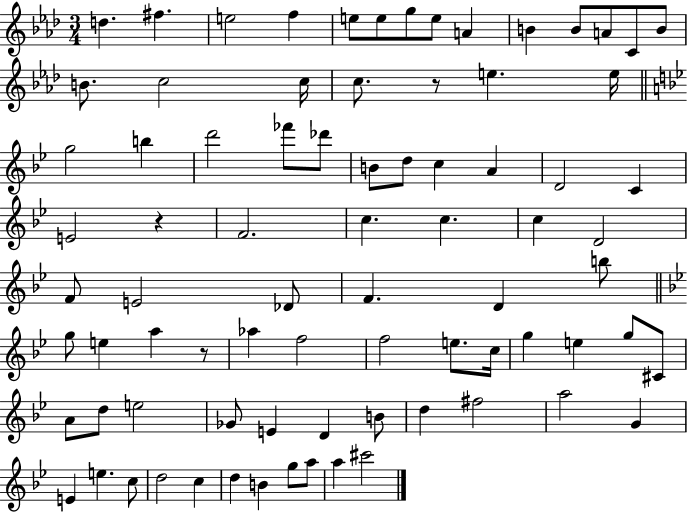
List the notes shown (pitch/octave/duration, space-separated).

D5/q. F#5/q. E5/h F5/q E5/e E5/e G5/e E5/e A4/q B4/q B4/e A4/e C4/e B4/e B4/e. C5/h C5/s C5/e. R/e E5/q. E5/s G5/h B5/q D6/h Fb6/e Db6/e B4/e D5/e C5/q A4/q D4/h C4/q E4/h R/q F4/h. C5/q. C5/q. C5/q D4/h F4/e E4/h Db4/e F4/q. D4/q B5/e G5/e E5/q A5/q R/e Ab5/q F5/h F5/h E5/e. C5/s G5/q E5/q G5/e C#4/e A4/e D5/e E5/h Gb4/e E4/q D4/q B4/e D5/q F#5/h A5/h G4/q E4/q E5/q. C5/e D5/h C5/q D5/q B4/q G5/e A5/e A5/q C#6/h